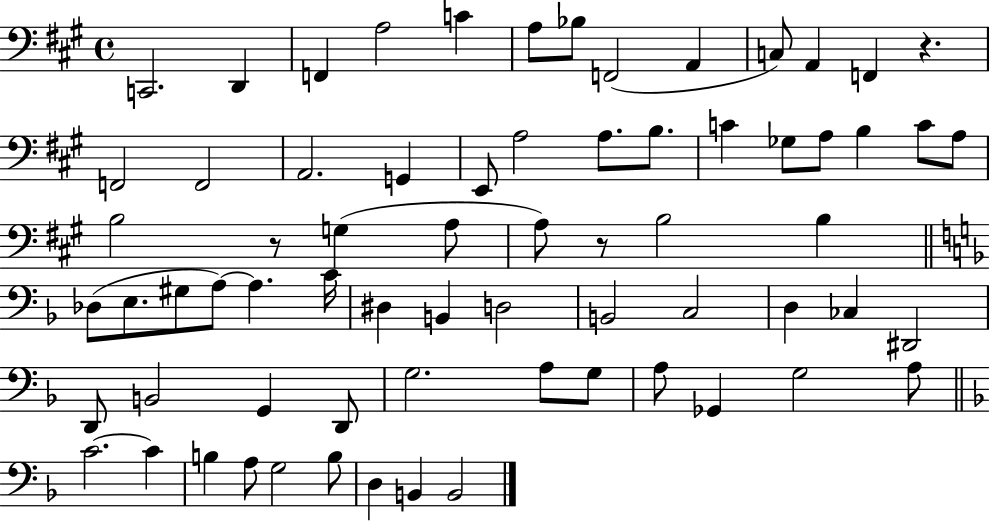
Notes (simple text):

C2/h. D2/q F2/q A3/h C4/q A3/e Bb3/e F2/h A2/q C3/e A2/q F2/q R/q. F2/h F2/h A2/h. G2/q E2/e A3/h A3/e. B3/e. C4/q Gb3/e A3/e B3/q C4/e A3/e B3/h R/e G3/q A3/e A3/e R/e B3/h B3/q Db3/e E3/e. G#3/e A3/e A3/q. C4/s D#3/q B2/q D3/h B2/h C3/h D3/q Cb3/q D#2/h D2/e B2/h G2/q D2/e G3/h. A3/e G3/e A3/e Gb2/q G3/h A3/e C4/h. C4/q B3/q A3/e G3/h B3/e D3/q B2/q B2/h